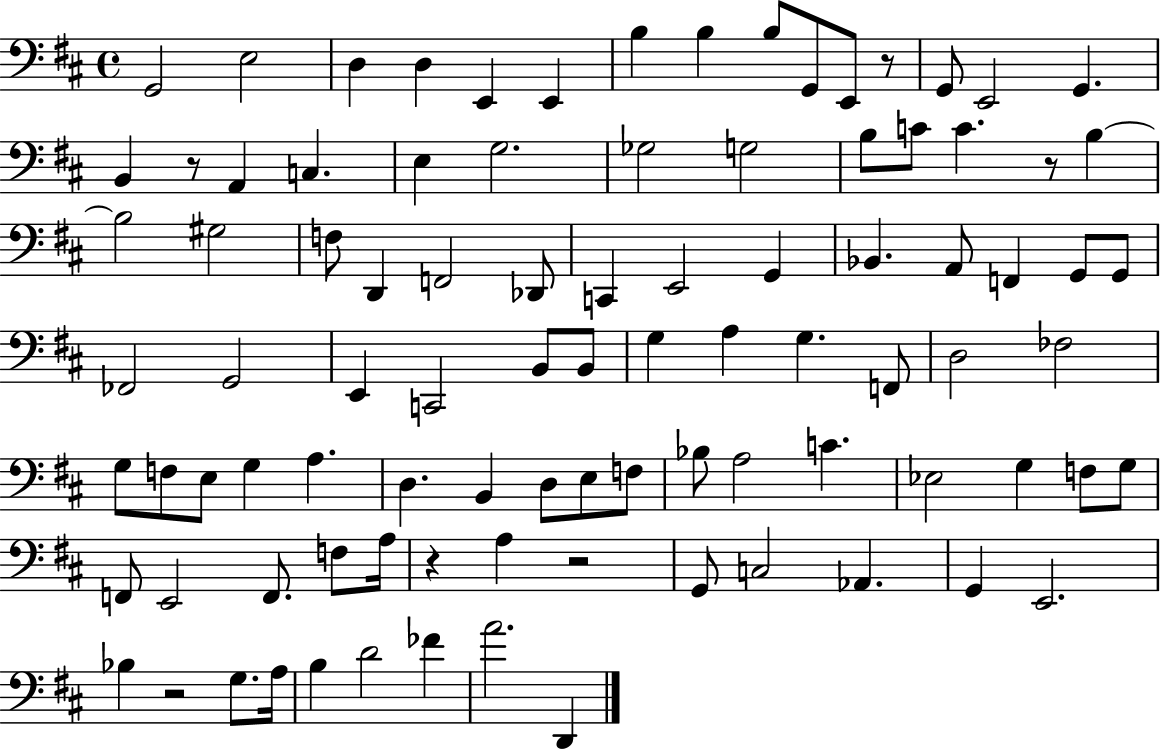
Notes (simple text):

G2/h E3/h D3/q D3/q E2/q E2/q B3/q B3/q B3/e G2/e E2/e R/e G2/e E2/h G2/q. B2/q R/e A2/q C3/q. E3/q G3/h. Gb3/h G3/h B3/e C4/e C4/q. R/e B3/q B3/h G#3/h F3/e D2/q F2/h Db2/e C2/q E2/h G2/q Bb2/q. A2/e F2/q G2/e G2/e Fb2/h G2/h E2/q C2/h B2/e B2/e G3/q A3/q G3/q. F2/e D3/h Fb3/h G3/e F3/e E3/e G3/q A3/q. D3/q. B2/q D3/e E3/e F3/e Bb3/e A3/h C4/q. Eb3/h G3/q F3/e G3/e F2/e E2/h F2/e. F3/e A3/s R/q A3/q R/h G2/e C3/h Ab2/q. G2/q E2/h. Bb3/q R/h G3/e. A3/s B3/q D4/h Fb4/q A4/h. D2/q